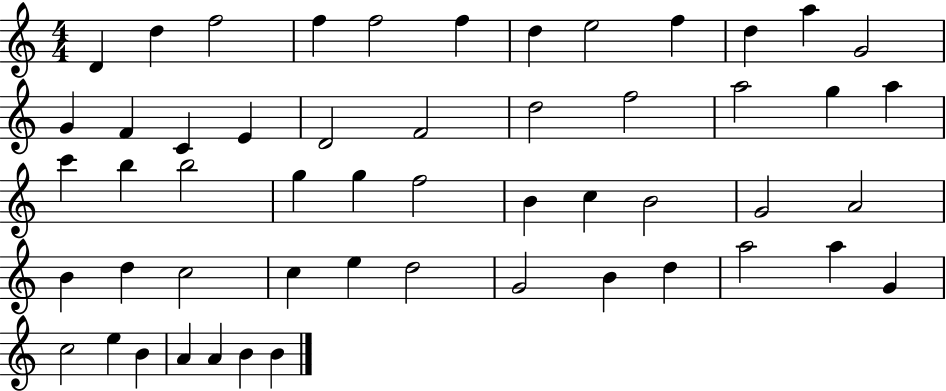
D4/q D5/q F5/h F5/q F5/h F5/q D5/q E5/h F5/q D5/q A5/q G4/h G4/q F4/q C4/q E4/q D4/h F4/h D5/h F5/h A5/h G5/q A5/q C6/q B5/q B5/h G5/q G5/q F5/h B4/q C5/q B4/h G4/h A4/h B4/q D5/q C5/h C5/q E5/q D5/h G4/h B4/q D5/q A5/h A5/q G4/q C5/h E5/q B4/q A4/q A4/q B4/q B4/q